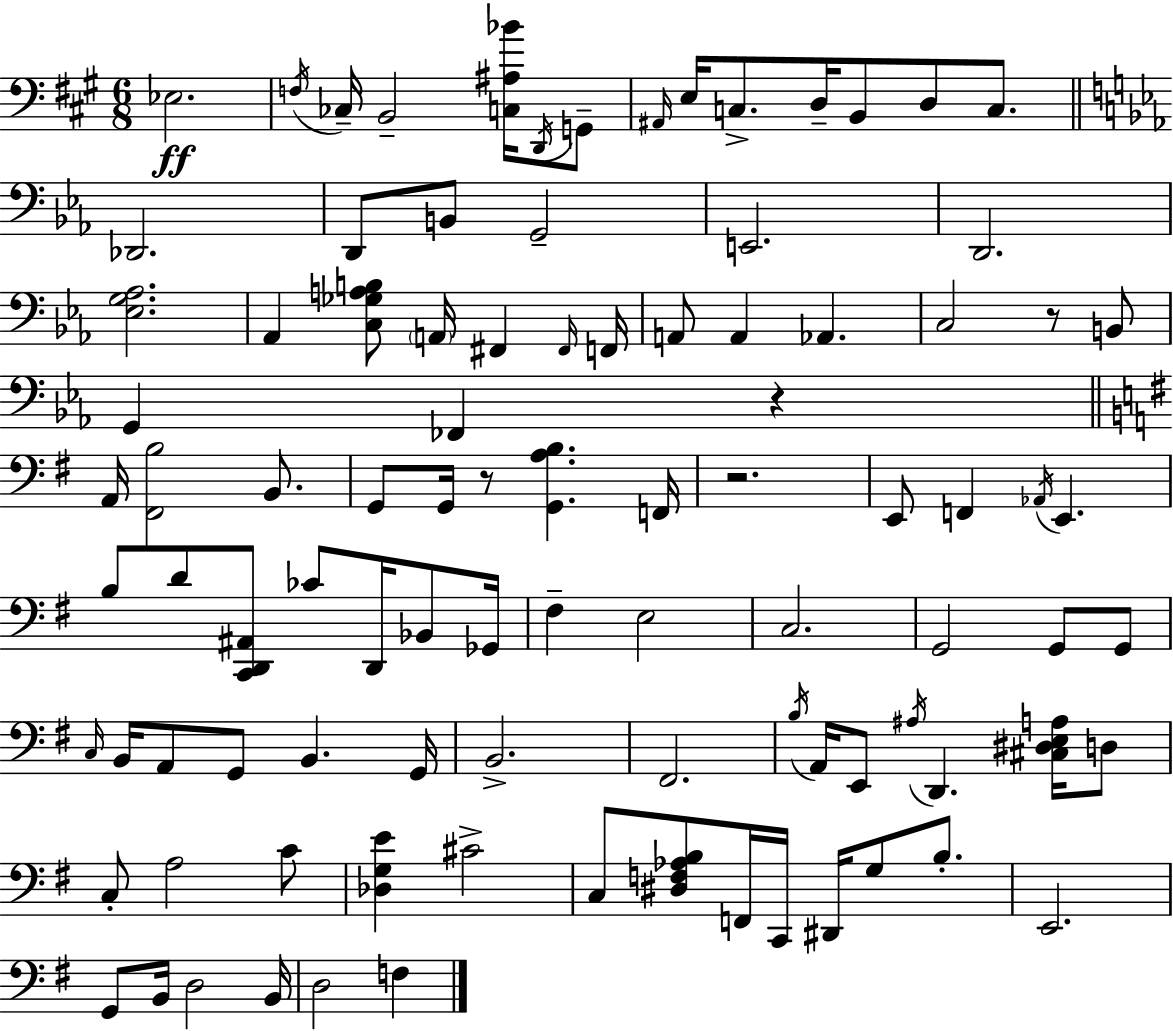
X:1
T:
M:6/8
L:1/8
K:A clef=bass
!ff!_E,6 | {/=F,/2} !tenuto!_C,/2 !tenuto!B,,4 [=C,^A,_B]/2 {/D,,/2} !tenuto!=G,, | {^A,,/2} E,/2 !accent!=C,3/2 !tenuto!D,/2 B,, D, =C,3/2 ||
K:Eb clef=bass
_D,,6 | D,, =B,, !tenuto!G,,4 | =E,,6 | D,,6 |
[E,G,A,]6 | A,,2 [C,_G,=A,=B,] =A,,/2 ^F,,2 {^F,,/2} =F,,/2 | =A,, =A,,2 _A,,3 | C,4 z =B,, |
G,,2 _F,,2 z2 ||
K:Em clef=bass
A,,/2 [F,,B,]4 B,,3/2 | G,, G,,/2 z [G,,A,B,]3 =F,,/2 | z6 | E,, =F,,2 {/_A,,/2} E,,3 |
B, D [C,,D,,^A,,] _C D,,/2 _B,, _G,,/2 | !tenuto!F,2 E,4 | C,6 | G,,4 G,, G,, |
{C,/2} B,,/2 A,, G,, B,,3 G,,/2 | !accent!B,,6 | F,,6 | {/B,/2} A,,/2 E,, {/^A,/2} D,,3 [^C,^D,E,=A,]/2 =D, |
.C, A,4 C | [_D,G,E]2 !accent!^C4 | C, [^D,=F,_A,B,] =F,,/2 C,,/2 ^D,,/2 G, .B,3/2 | E,,6 |
G,, B,,/2 D,4 B,,/2 | D,4 =F,2 |]